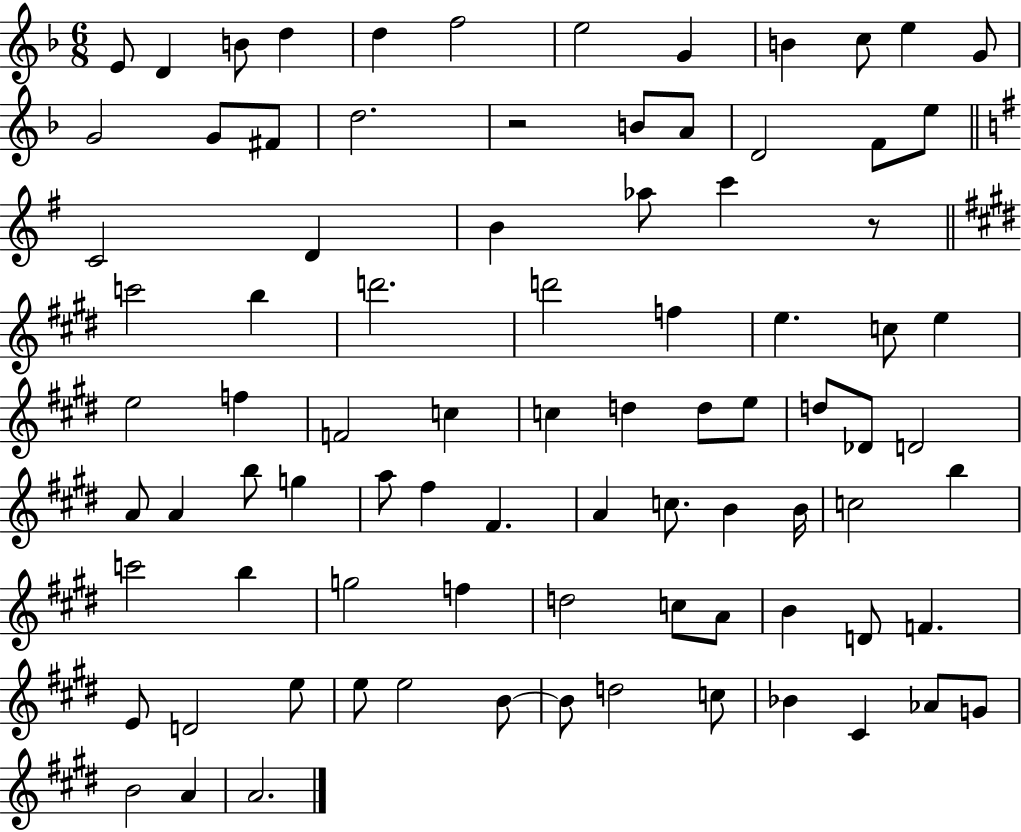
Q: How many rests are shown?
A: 2